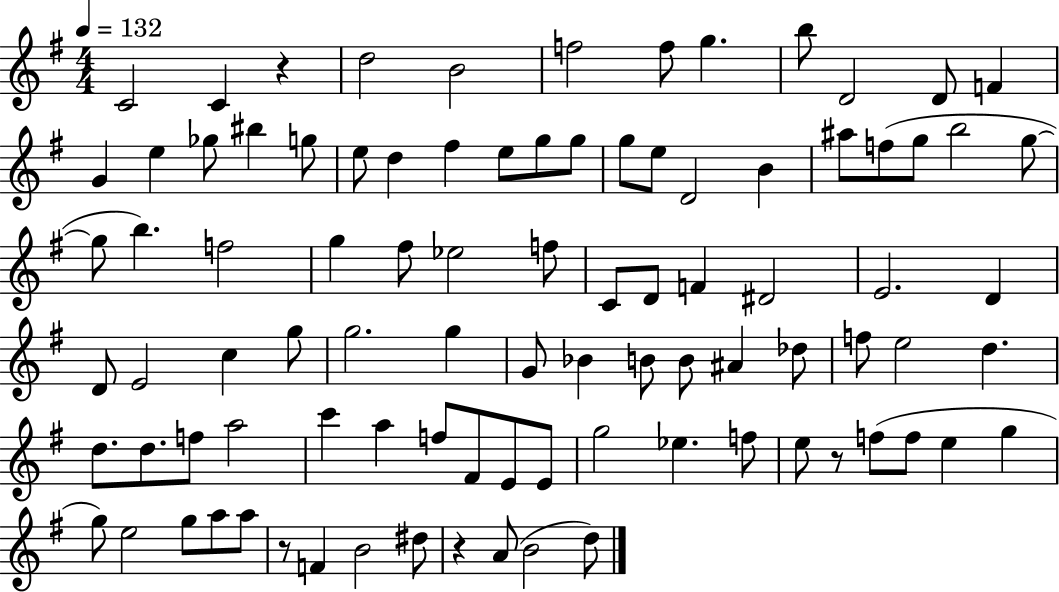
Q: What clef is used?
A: treble